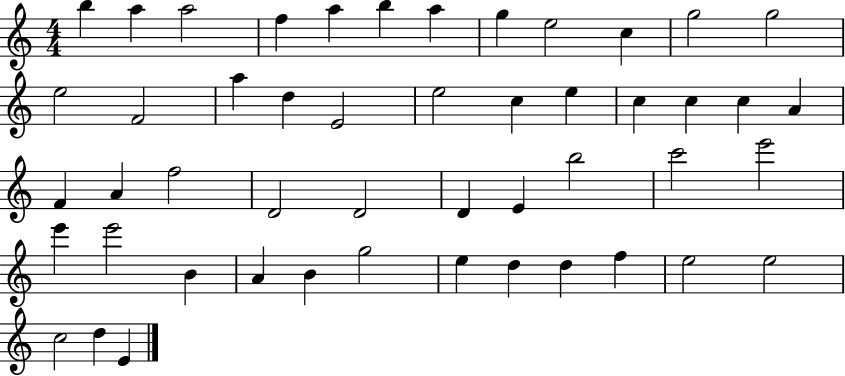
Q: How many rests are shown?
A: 0